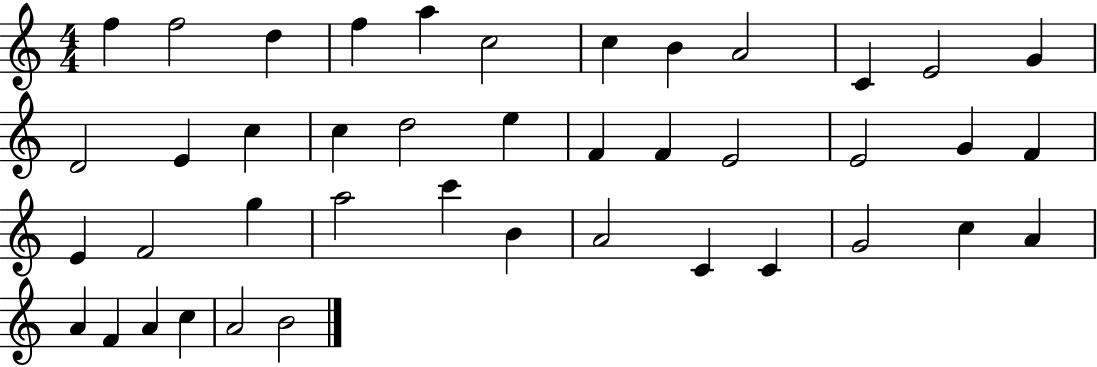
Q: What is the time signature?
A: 4/4